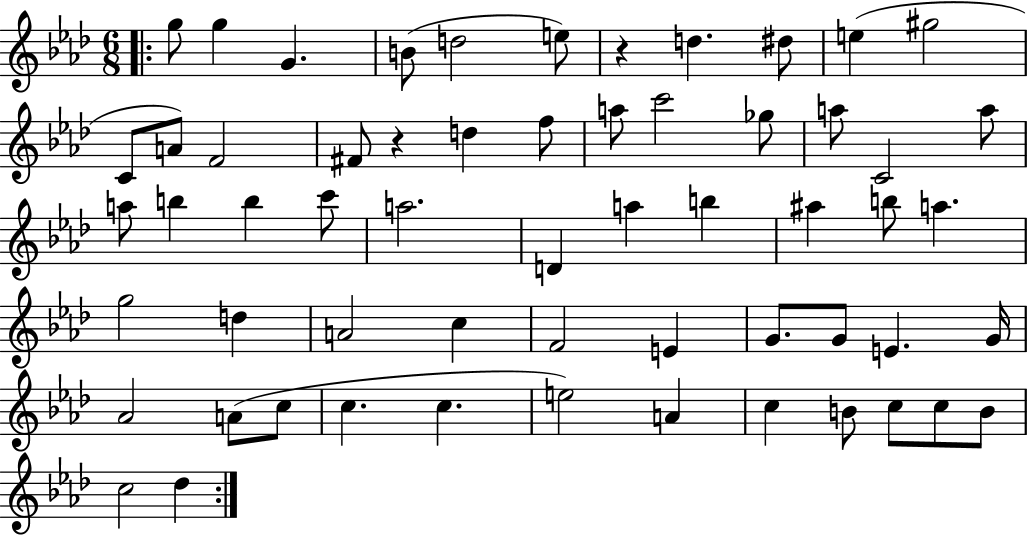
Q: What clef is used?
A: treble